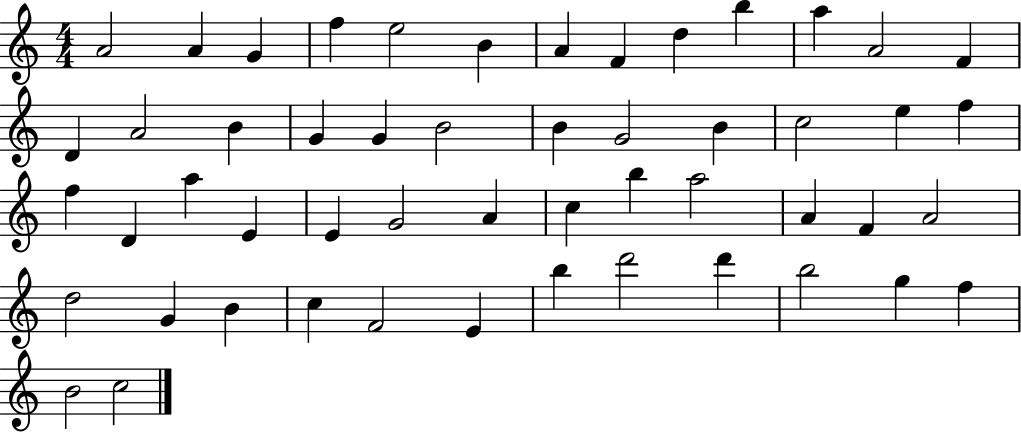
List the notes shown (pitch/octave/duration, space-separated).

A4/h A4/q G4/q F5/q E5/h B4/q A4/q F4/q D5/q B5/q A5/q A4/h F4/q D4/q A4/h B4/q G4/q G4/q B4/h B4/q G4/h B4/q C5/h E5/q F5/q F5/q D4/q A5/q E4/q E4/q G4/h A4/q C5/q B5/q A5/h A4/q F4/q A4/h D5/h G4/q B4/q C5/q F4/h E4/q B5/q D6/h D6/q B5/h G5/q F5/q B4/h C5/h